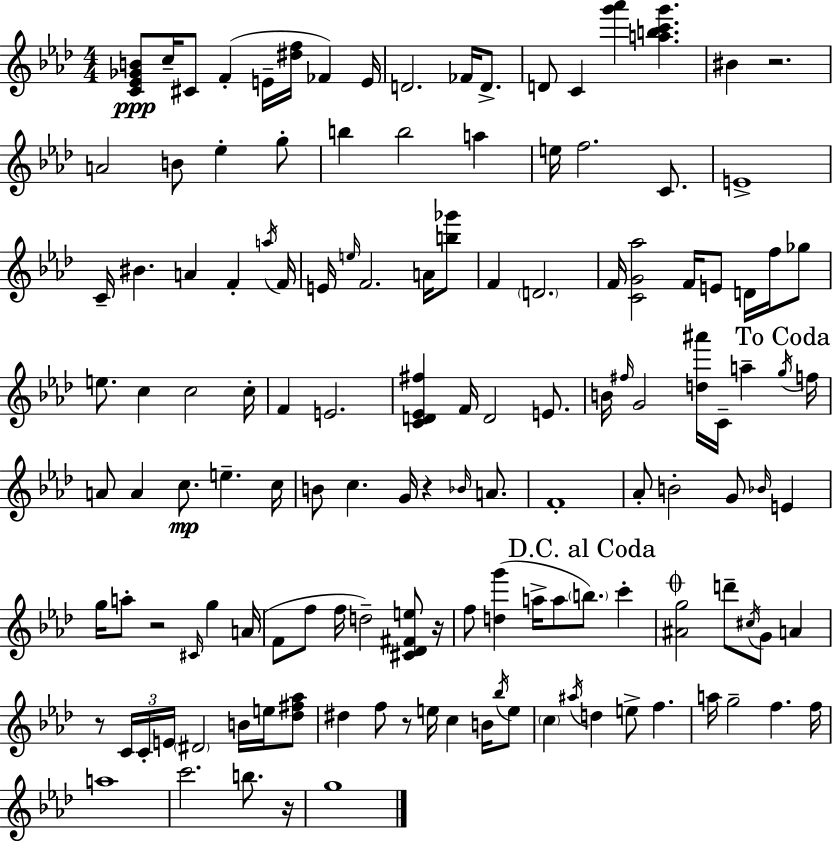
[C4,Eb4,Gb4,B4]/e C5/s C#4/e F4/q E4/s [D#5,F5]/s Fb4/q E4/s D4/h. Fb4/s D4/e. D4/e C4/q [G6,Ab6]/q [A5,B5,C6,G6]/q. B#4/q R/h. A4/h B4/e Eb5/q G5/e B5/q B5/h A5/q E5/s F5/h. C4/e. E4/w C4/s B#4/q. A4/q F4/q {A5/s} F4/s E4/s {E5/s} F4/h. A4/s [B5,Gb6]/e F4/q D4/h. F4/s [C4,G4,Ab5]/h F4/s E4/e D4/s F5/s Gb5/e E5/e. C5/q C5/h C5/s F4/q E4/h. [C4,D4,Eb4,F#5]/q F4/s D4/h E4/e. B4/s {F#5/s} G4/h [D5,A#6]/s C4/s A5/q {G5/s} F5/s A4/e A4/q C5/e. E5/q. C5/s B4/e C5/q. G4/s R/q {Bb4/s} A4/e. F4/w Ab4/e B4/h G4/e {Bb4/s} E4/q G5/s A5/e R/h {C#4/s} G5/q A4/s F4/e F5/e F5/s D5/h [C#4,Db4,F#4,E5]/e R/s F5/e [D5,G6]/q A5/s A5/e B5/e. C6/q [A#4,G5]/h D6/e {C#5/s} G4/e A4/q R/e 3(C4/s C4/s E4/s) D#4/h B4/s E5/s [Db5,F#5,Ab5]/e D#5/q F5/e R/e E5/s C5/q B4/s {Bb5/s} E5/e C5/q {A#5/s} D5/q E5/e F5/q. A5/s G5/h F5/q. F5/s A5/w C6/h. B5/e. R/s G5/w